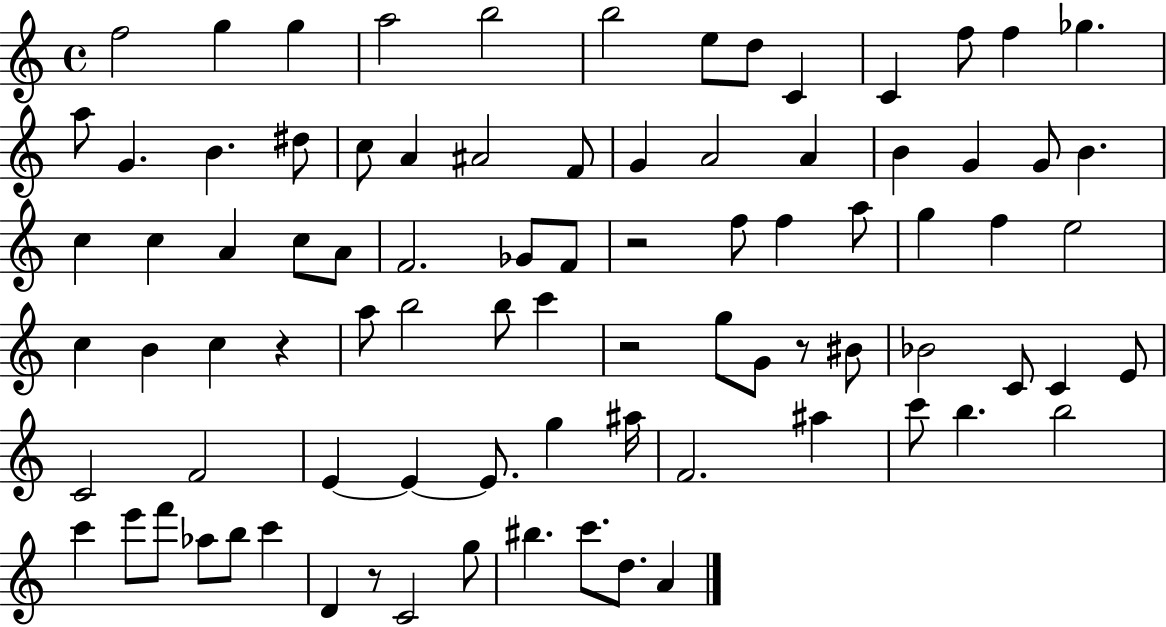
{
  \clef treble
  \time 4/4
  \defaultTimeSignature
  \key c \major
  f''2 g''4 g''4 | a''2 b''2 | b''2 e''8 d''8 c'4 | c'4 f''8 f''4 ges''4. | \break a''8 g'4. b'4. dis''8 | c''8 a'4 ais'2 f'8 | g'4 a'2 a'4 | b'4 g'4 g'8 b'4. | \break c''4 c''4 a'4 c''8 a'8 | f'2. ges'8 f'8 | r2 f''8 f''4 a''8 | g''4 f''4 e''2 | \break c''4 b'4 c''4 r4 | a''8 b''2 b''8 c'''4 | r2 g''8 g'8 r8 bis'8 | bes'2 c'8 c'4 e'8 | \break c'2 f'2 | e'4~ e'4~ e'8. g''4 ais''16 | f'2. ais''4 | c'''8 b''4. b''2 | \break c'''4 e'''8 f'''8 aes''8 b''8 c'''4 | d'4 r8 c'2 g''8 | bis''4. c'''8. d''8. a'4 | \bar "|."
}